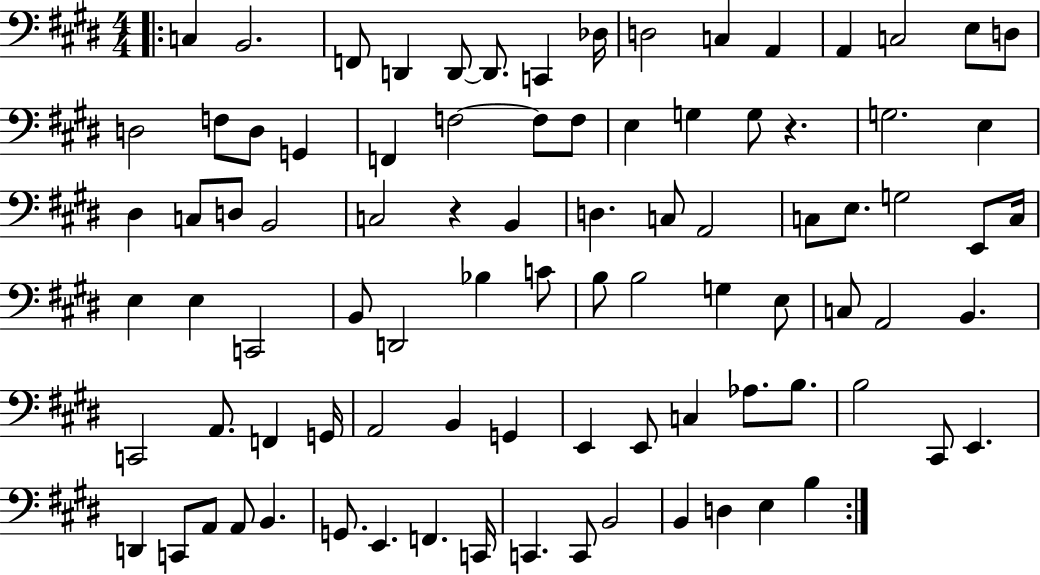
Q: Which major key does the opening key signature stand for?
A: E major